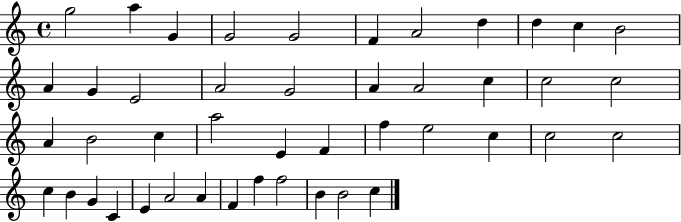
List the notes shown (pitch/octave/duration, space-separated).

G5/h A5/q G4/q G4/h G4/h F4/q A4/h D5/q D5/q C5/q B4/h A4/q G4/q E4/h A4/h G4/h A4/q A4/h C5/q C5/h C5/h A4/q B4/h C5/q A5/h E4/q F4/q F5/q E5/h C5/q C5/h C5/h C5/q B4/q G4/q C4/q E4/q A4/h A4/q F4/q F5/q F5/h B4/q B4/h C5/q